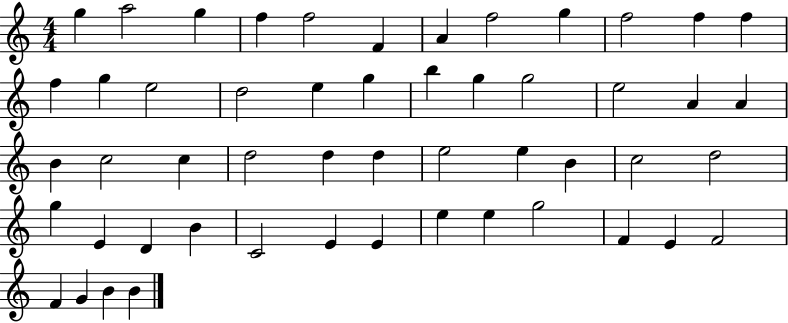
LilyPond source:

{
  \clef treble
  \numericTimeSignature
  \time 4/4
  \key c \major
  g''4 a''2 g''4 | f''4 f''2 f'4 | a'4 f''2 g''4 | f''2 f''4 f''4 | \break f''4 g''4 e''2 | d''2 e''4 g''4 | b''4 g''4 g''2 | e''2 a'4 a'4 | \break b'4 c''2 c''4 | d''2 d''4 d''4 | e''2 e''4 b'4 | c''2 d''2 | \break g''4 e'4 d'4 b'4 | c'2 e'4 e'4 | e''4 e''4 g''2 | f'4 e'4 f'2 | \break f'4 g'4 b'4 b'4 | \bar "|."
}